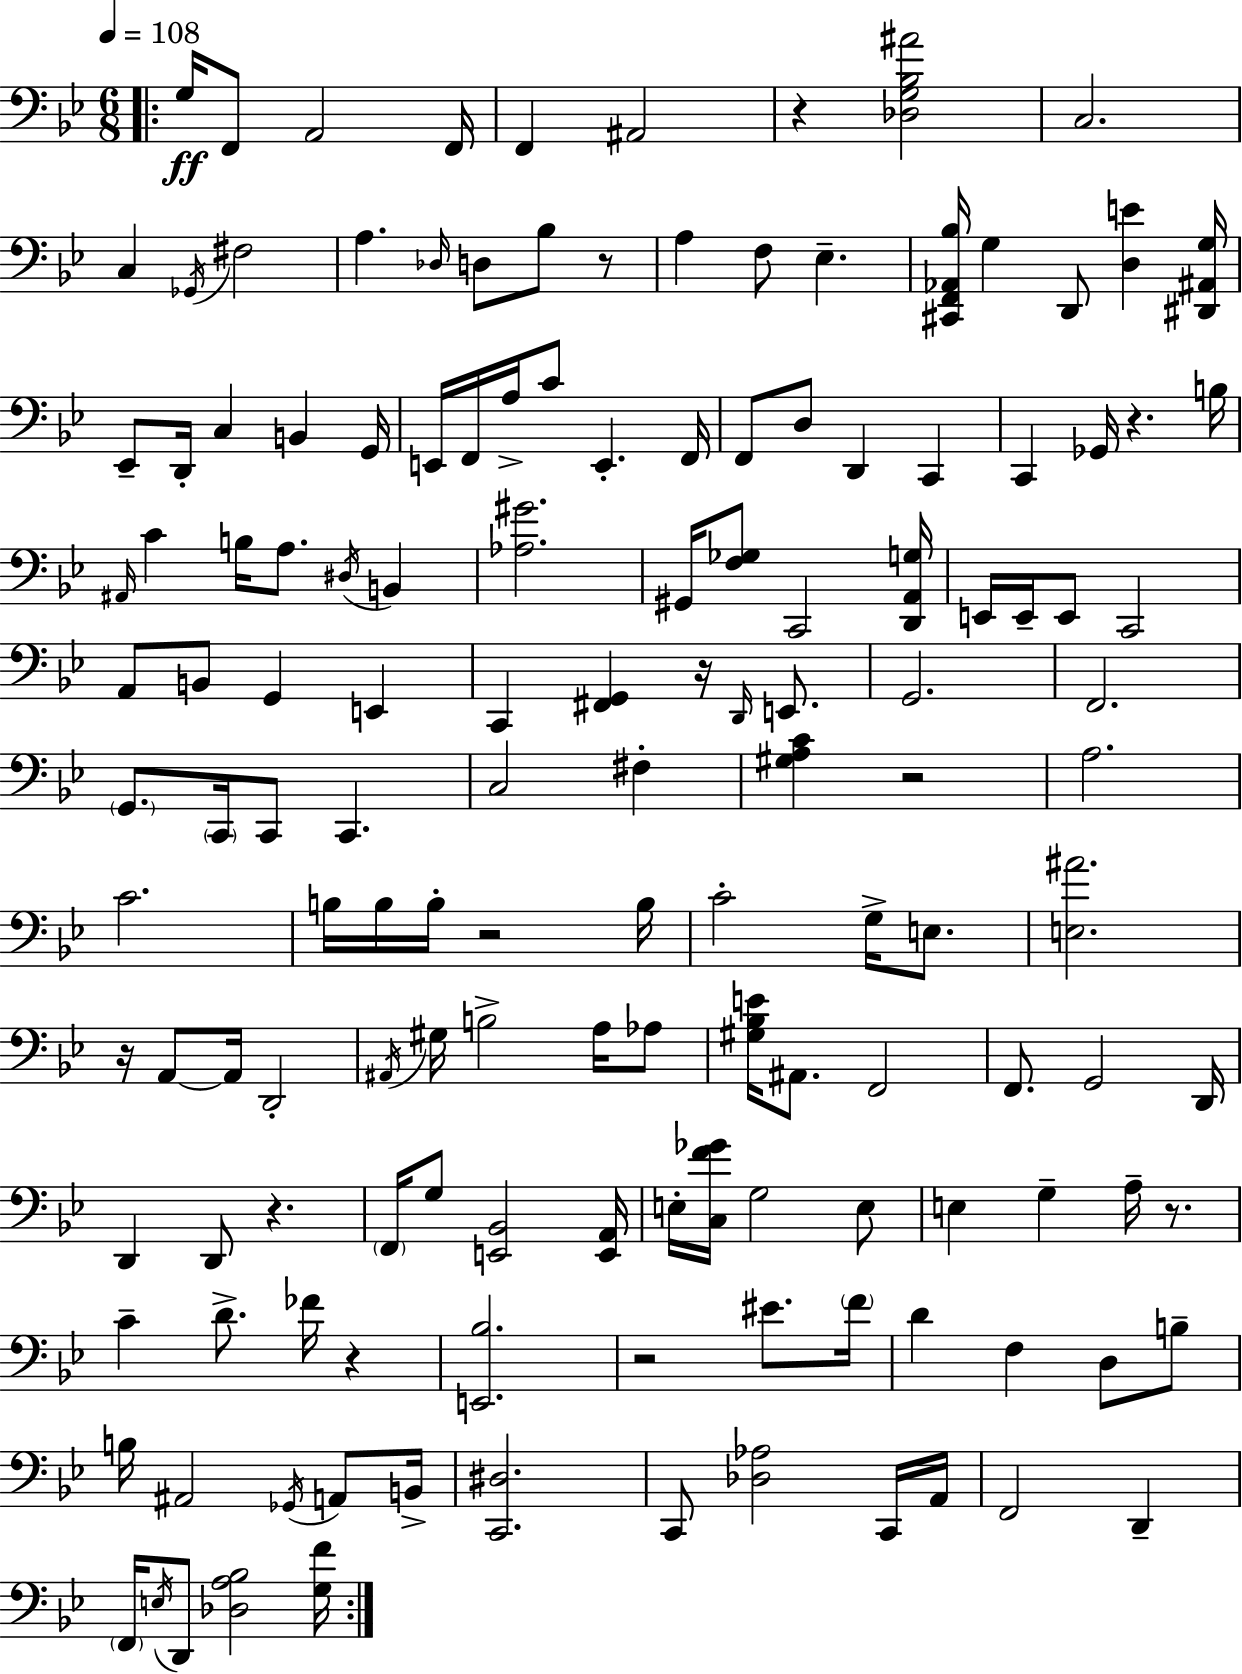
{
  \clef bass
  \numericTimeSignature
  \time 6/8
  \key bes \major
  \tempo 4 = 108
  \repeat volta 2 { \bar ".|:" g16\ff f,8 a,2 f,16 | f,4 ais,2 | r4 <des g bes ais'>2 | c2. | \break c4 \acciaccatura { ges,16 } fis2 | a4. \grace { des16 } d8 bes8 r8 | a4 f8 ees4.-- | <cis, f, aes, bes>16 g4 d,8 <d e'>4 <dis, ais, g>16 | \break ees,8-- d,16-. c4 b,4 g,16 | e,16 f,16 a16-> c'8 e,4.-. f,16 | f,8 d8 d,4 c,4 | c,4 ges,16 r4. b16 | \break \grace { ais,16 } c'4 b16 a8. \acciaccatura { dis16 } b,4 | <aes gis'>2. | gis,16 <f ges>8 c,2 <d, a, g>16 | e,16 e,16-- e,8 c,2 | \break a,8 b,8 g,4 e,4 | c,4 <fis, g,>4 r16 \grace { d,16 } e,8. | g,2. | f,2. | \break \parenthesize g,8. \parenthesize c,16 c,8 c,4. | c2 fis4-. | <gis a c'>4 r2 | a2. | \break c'2. | b16 b16 b16-. r2 b16 | c'2-. g16-> e8. | <e ais'>2. | \break r16 a,8~ a,16 d,2-. | \acciaccatura { ais,16 } gis16 b2-> a16 aes8 | <gis bes e'>16 ais,8. f,2 | f,8. g,2 d,16 | \break d,4 d,8 r4. | \parenthesize f,16 g8 <e, bes,>2 <e, a,>16 | e16-. <c f' ges'>16 g2 e8 | e4 g4-- a16-- r8. | \break c'4-- d'8.-> fes'16 r4 | <e, bes>2. | r2 eis'8. \parenthesize f'16 | d'4 f4 d8 b8-- | \break b16 ais,2 \acciaccatura { ges,16 } a,8 b,16-> | <c, dis>2. | c,8 <des aes>2 c,16 a,16 | f,2 d,4-- | \break \parenthesize f,16 \acciaccatura { e16 } d,8 <des a bes>2 <g f'>16 | }
}